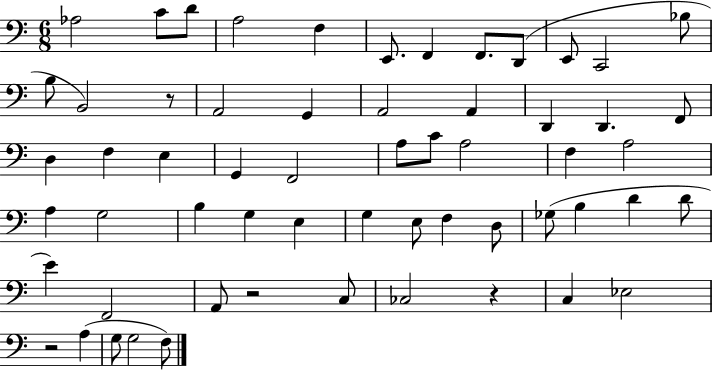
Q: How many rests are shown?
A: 4